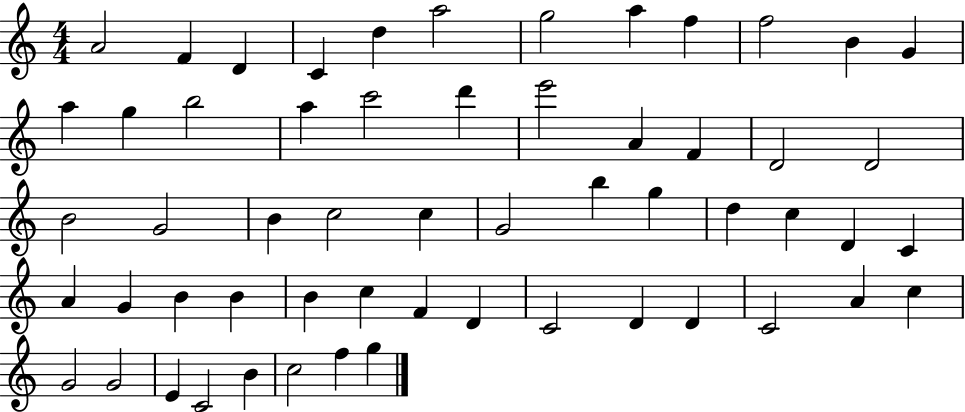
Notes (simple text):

A4/h F4/q D4/q C4/q D5/q A5/h G5/h A5/q F5/q F5/h B4/q G4/q A5/q G5/q B5/h A5/q C6/h D6/q E6/h A4/q F4/q D4/h D4/h B4/h G4/h B4/q C5/h C5/q G4/h B5/q G5/q D5/q C5/q D4/q C4/q A4/q G4/q B4/q B4/q B4/q C5/q F4/q D4/q C4/h D4/q D4/q C4/h A4/q C5/q G4/h G4/h E4/q C4/h B4/q C5/h F5/q G5/q